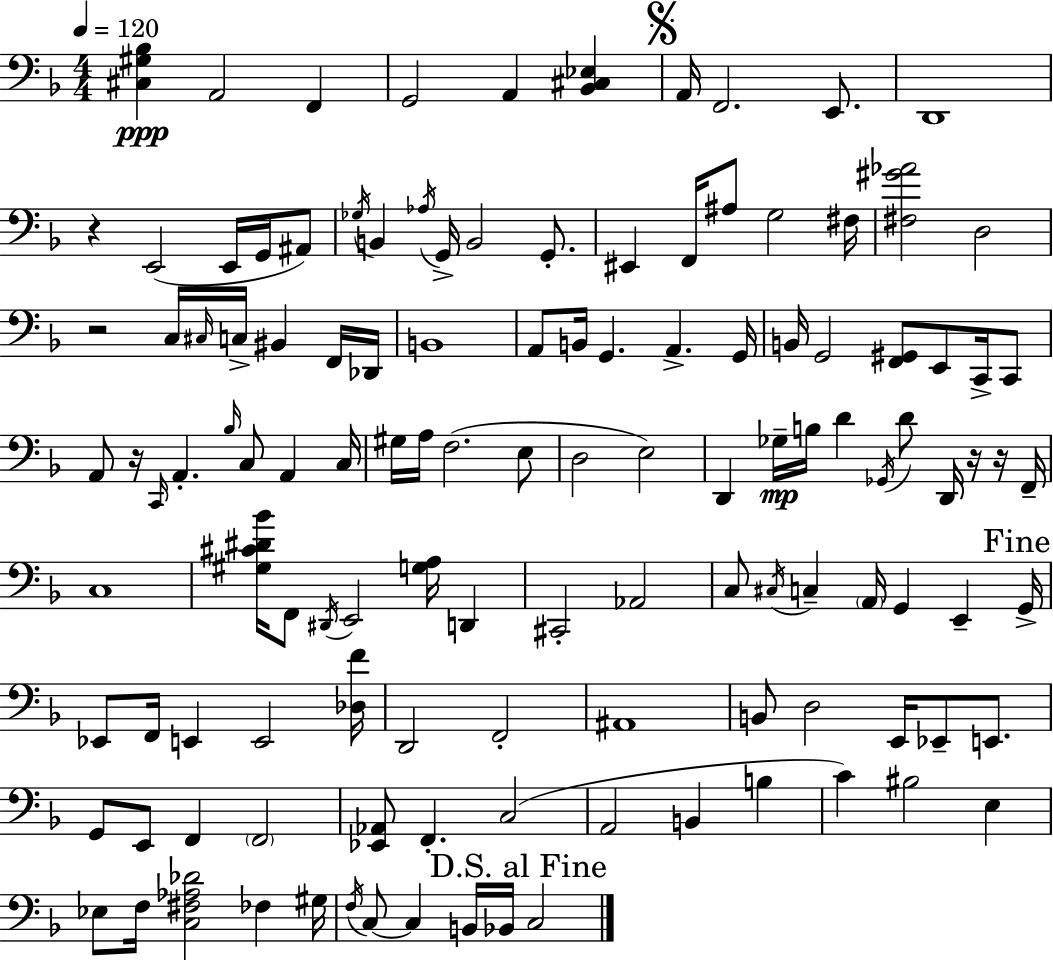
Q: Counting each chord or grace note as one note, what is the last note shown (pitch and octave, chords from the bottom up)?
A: C3